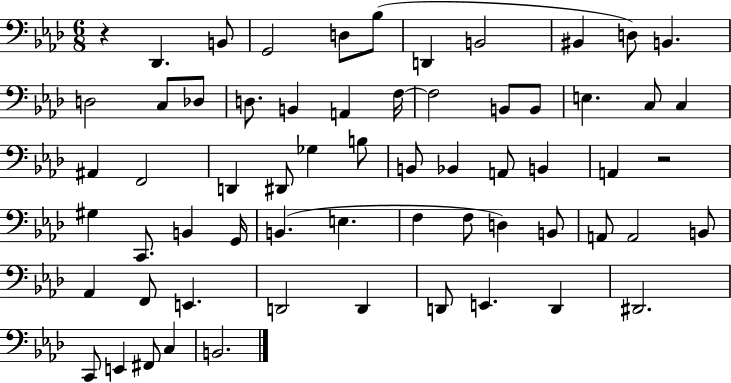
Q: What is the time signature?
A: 6/8